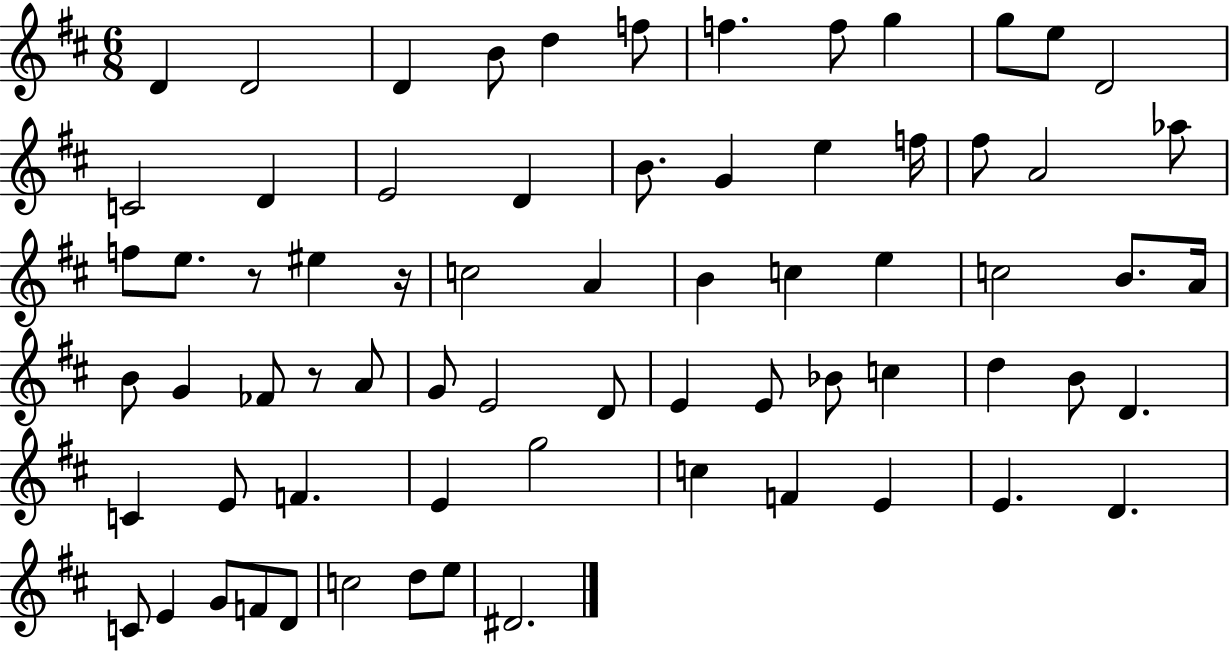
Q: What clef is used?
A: treble